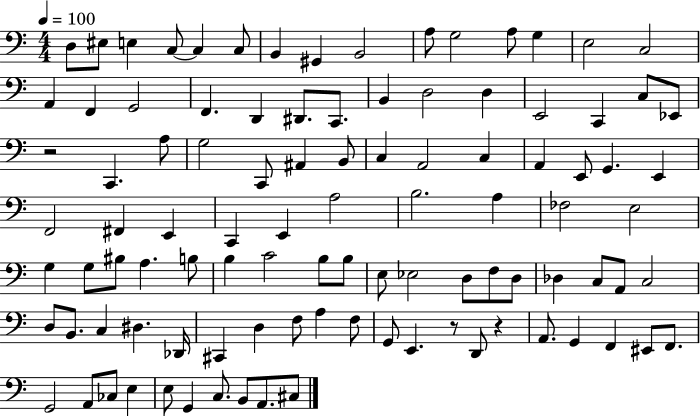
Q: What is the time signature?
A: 4/4